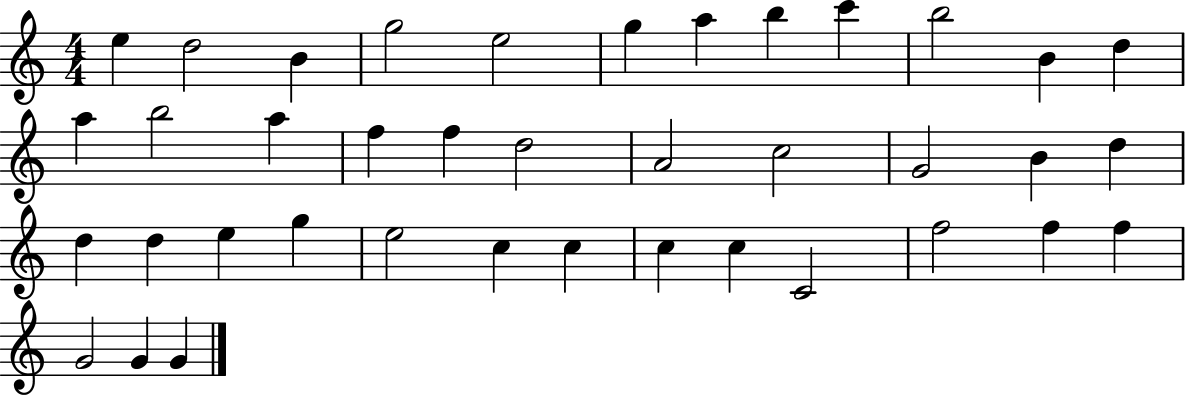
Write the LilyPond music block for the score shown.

{
  \clef treble
  \numericTimeSignature
  \time 4/4
  \key c \major
  e''4 d''2 b'4 | g''2 e''2 | g''4 a''4 b''4 c'''4 | b''2 b'4 d''4 | \break a''4 b''2 a''4 | f''4 f''4 d''2 | a'2 c''2 | g'2 b'4 d''4 | \break d''4 d''4 e''4 g''4 | e''2 c''4 c''4 | c''4 c''4 c'2 | f''2 f''4 f''4 | \break g'2 g'4 g'4 | \bar "|."
}